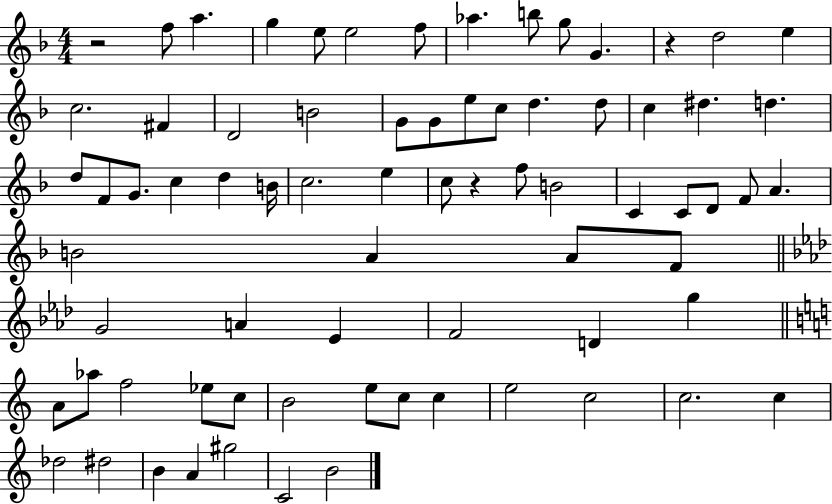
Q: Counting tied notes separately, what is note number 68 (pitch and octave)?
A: A4